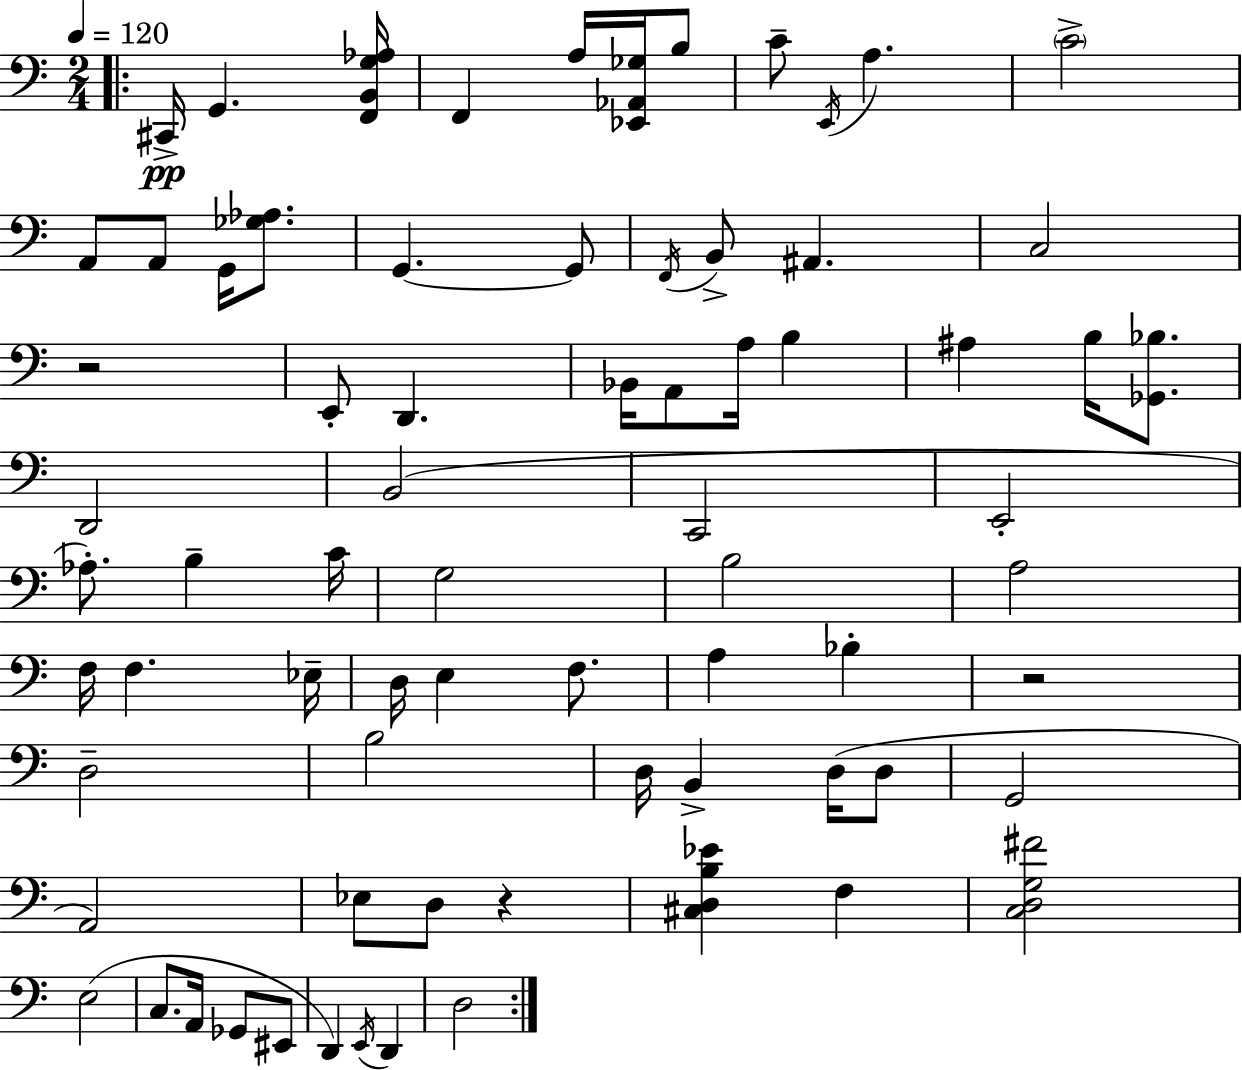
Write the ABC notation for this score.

X:1
T:
M:2/4
L:1/8
Q:1/4=120
K:C clef=bass
|: !pp!!accent!^C,,/2 G,,3 [F,,B,,G,_A,]/2 | F,,2 A,/2 [_E,,_A,,_G,]/2 B, | !tenuto!C {/E,,/2} A,3 | !accent!C4 |
A,, A,, G,,/2 [_G,_A,]3/2 | G,,3- G,, | {/F,,/2} !accent!B,, ^A,,3 | C,4 |
z4 | .E,, D,,3 | _B,,/2 A,, A,/2 =B,2 | ^A,2 B,/2 [_G,,_B,]3/2 |
D,,4 | (B,,4 | C,,4 | .E,,4 |
._A,3/2) !tenuto!B,2 C/2 | G,4 | B,4 | A,4 |
F,/2 F,3 !tenuto!_E,/2 | D,/2 E,2 F,3/2 | A,2 ._B,2 | z4 |
!tenuto!D,4 | B,4 | D,/2 !accent!B,,2 (D,/2 D, | G,,4 |
A,,4) | _E, D, z2 | [^C,D,B,_E]2 F,2 | [C,D,G,^F]4 |
(E,4 | C,3/2 A,,/2 _G,, ^E,, | D,,2) {/E,,/2} D,,2 | D,4 :|